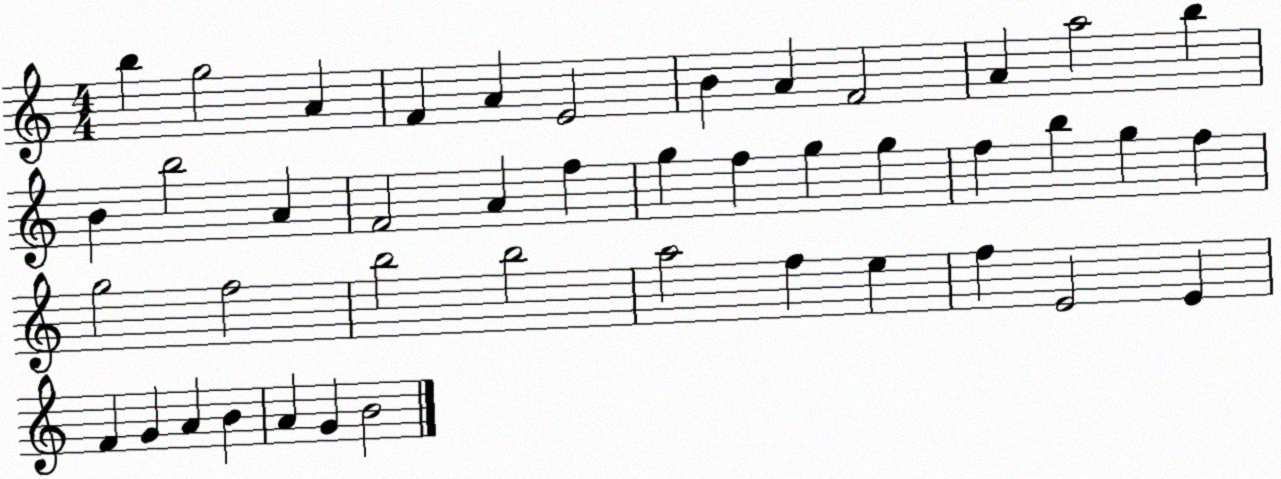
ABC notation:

X:1
T:
M:4/4
L:1/8
K:C
b2 g4 A2 | F2 A2 E4 | B2 A2 F4 | A2 a4 b2 |
B2 b4 A2 | F4 A2 f2 | g2 f2 g2 g2 | f2 b2 g2 f2 |
g4 f4 | b4 b4 | a4 f2 e2 | f2 E4 E2 |
F2 G2 A2 B2 | A2 G2 B4 |]